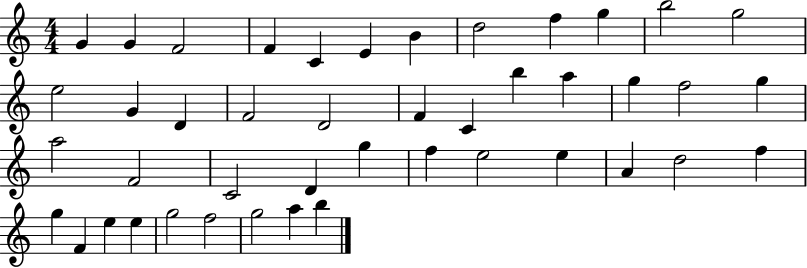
G4/q G4/q F4/h F4/q C4/q E4/q B4/q D5/h F5/q G5/q B5/h G5/h E5/h G4/q D4/q F4/h D4/h F4/q C4/q B5/q A5/q G5/q F5/h G5/q A5/h F4/h C4/h D4/q G5/q F5/q E5/h E5/q A4/q D5/h F5/q G5/q F4/q E5/q E5/q G5/h F5/h G5/h A5/q B5/q